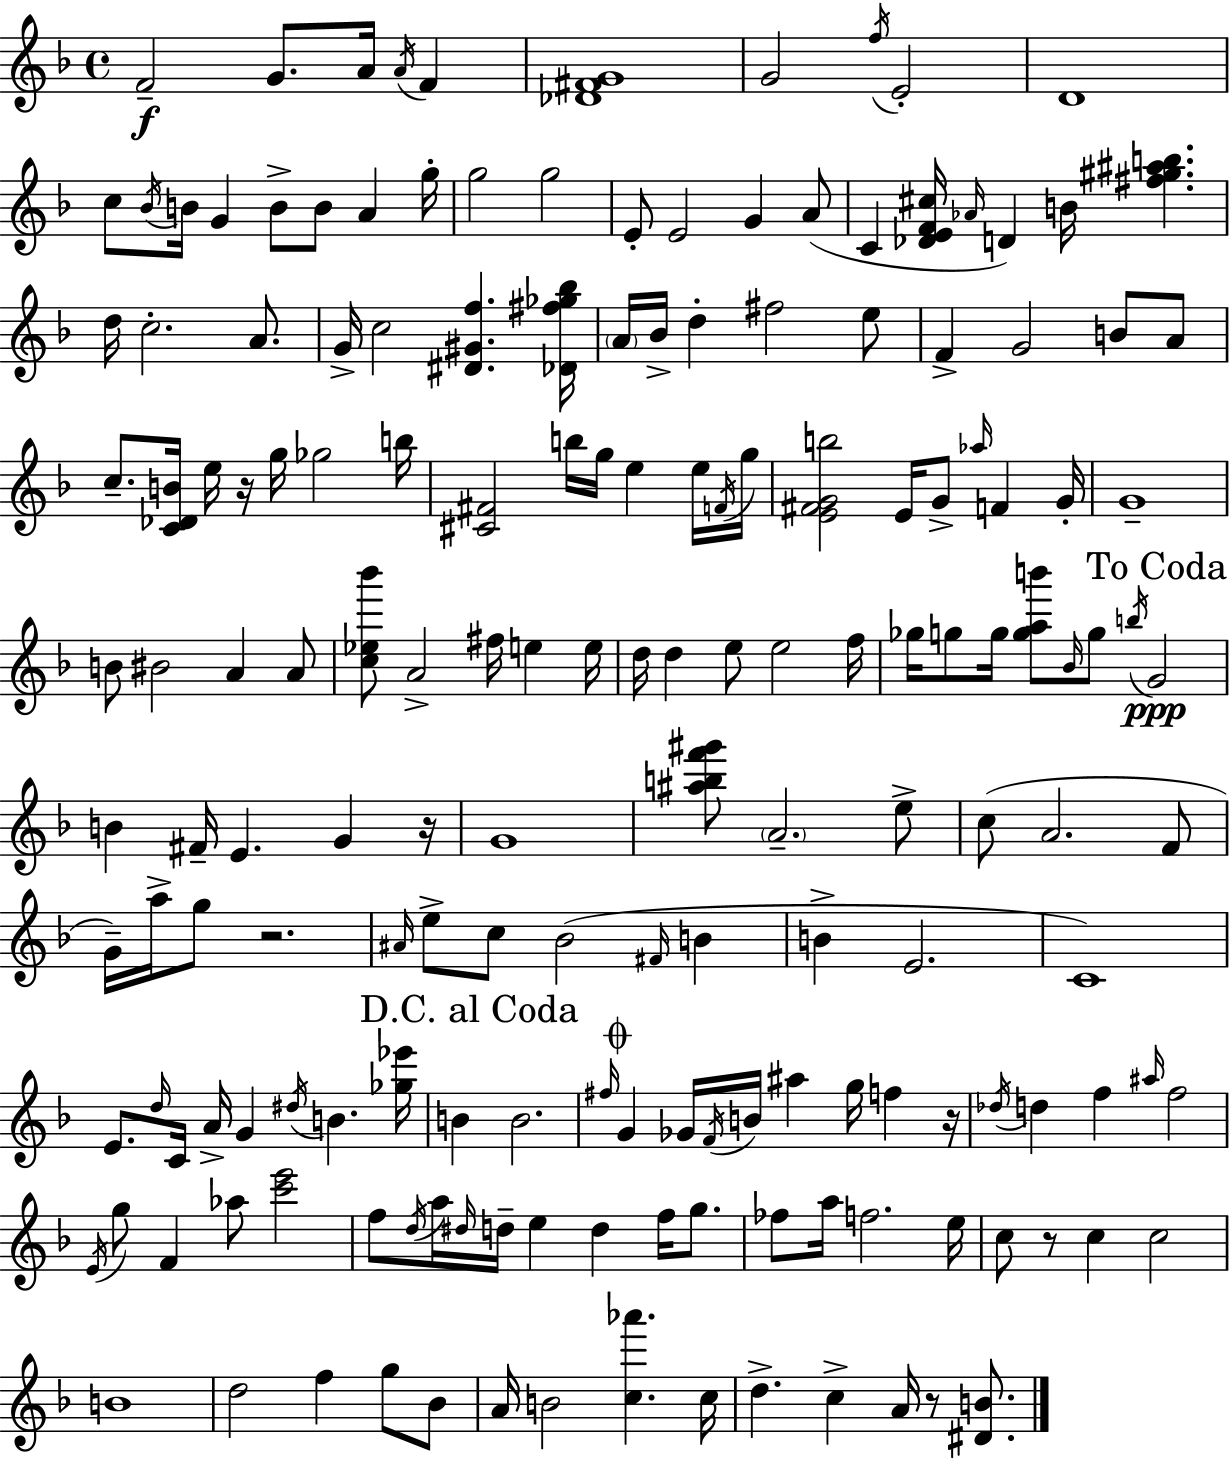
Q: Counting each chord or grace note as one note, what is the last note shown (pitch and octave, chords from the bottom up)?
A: [D#4,B4]